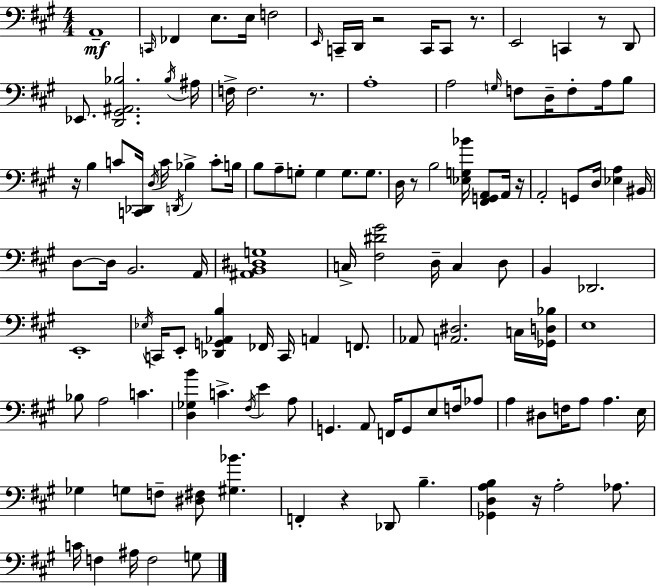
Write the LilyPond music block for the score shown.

{
  \clef bass
  \numericTimeSignature
  \time 4/4
  \key a \major
  a,1--\mf | \grace { c,16 } fes,4 e8. e16 f2 | \grace { e,16 } c,16-- d,16 r2 c,16 c,8 r8. | e,2 c,4 r8 d,8 | \break ees,8. <d, gis, ais, bes>2. \acciaccatura { bes16 } ais16 | f16-> f2. r8. | a1-. | a2 \grace { g16 } f8 d16-- f8-. a16 b8 | \break r16 b4 c'8 <c, des,>16 \acciaccatura { d16 } c'16 \acciaccatura { d,16 } bes4-> c'8-. b16 | b8 a8-- g8-. g4 g8. g8. | d16 r8 b2 <ees g bes'>16 <fis, g, a,>8 a,16 r16 | a,2-. g,8 d16 <ees a>4 bis,16 | \break d8~ d16 b,2. a,16 | <ais, b, dis g>1 | c16-> <fis dis' gis'>2 d16-- c4 d8 | b,4 des,2. | \break e,1-. | \acciaccatura { ees16 } c,16 e,8-. <des, g, aes, b>4 fes,16 c,16 a,4 f,8. | aes,8 <a, dis>2. c16 <ges, d bes>16 | e1 | \break bes8 a2 c'4. | <d ges b'>4 c'4.-> \acciaccatura { fis16 } e'4 a8 | g,4. a,8 f,16 g,8 e8 f16 aes8 | a4 dis8 f16 a8 a4. e16 | \break ges4 g8 f8-- <dis fis>8 <gis bes'>4. | f,4-. r4 des,8 b4.-- | <ges, d a b>4 r16 a2-. aes8. | c'16 f4 ais16 f2 g8 | \break \bar "|."
}